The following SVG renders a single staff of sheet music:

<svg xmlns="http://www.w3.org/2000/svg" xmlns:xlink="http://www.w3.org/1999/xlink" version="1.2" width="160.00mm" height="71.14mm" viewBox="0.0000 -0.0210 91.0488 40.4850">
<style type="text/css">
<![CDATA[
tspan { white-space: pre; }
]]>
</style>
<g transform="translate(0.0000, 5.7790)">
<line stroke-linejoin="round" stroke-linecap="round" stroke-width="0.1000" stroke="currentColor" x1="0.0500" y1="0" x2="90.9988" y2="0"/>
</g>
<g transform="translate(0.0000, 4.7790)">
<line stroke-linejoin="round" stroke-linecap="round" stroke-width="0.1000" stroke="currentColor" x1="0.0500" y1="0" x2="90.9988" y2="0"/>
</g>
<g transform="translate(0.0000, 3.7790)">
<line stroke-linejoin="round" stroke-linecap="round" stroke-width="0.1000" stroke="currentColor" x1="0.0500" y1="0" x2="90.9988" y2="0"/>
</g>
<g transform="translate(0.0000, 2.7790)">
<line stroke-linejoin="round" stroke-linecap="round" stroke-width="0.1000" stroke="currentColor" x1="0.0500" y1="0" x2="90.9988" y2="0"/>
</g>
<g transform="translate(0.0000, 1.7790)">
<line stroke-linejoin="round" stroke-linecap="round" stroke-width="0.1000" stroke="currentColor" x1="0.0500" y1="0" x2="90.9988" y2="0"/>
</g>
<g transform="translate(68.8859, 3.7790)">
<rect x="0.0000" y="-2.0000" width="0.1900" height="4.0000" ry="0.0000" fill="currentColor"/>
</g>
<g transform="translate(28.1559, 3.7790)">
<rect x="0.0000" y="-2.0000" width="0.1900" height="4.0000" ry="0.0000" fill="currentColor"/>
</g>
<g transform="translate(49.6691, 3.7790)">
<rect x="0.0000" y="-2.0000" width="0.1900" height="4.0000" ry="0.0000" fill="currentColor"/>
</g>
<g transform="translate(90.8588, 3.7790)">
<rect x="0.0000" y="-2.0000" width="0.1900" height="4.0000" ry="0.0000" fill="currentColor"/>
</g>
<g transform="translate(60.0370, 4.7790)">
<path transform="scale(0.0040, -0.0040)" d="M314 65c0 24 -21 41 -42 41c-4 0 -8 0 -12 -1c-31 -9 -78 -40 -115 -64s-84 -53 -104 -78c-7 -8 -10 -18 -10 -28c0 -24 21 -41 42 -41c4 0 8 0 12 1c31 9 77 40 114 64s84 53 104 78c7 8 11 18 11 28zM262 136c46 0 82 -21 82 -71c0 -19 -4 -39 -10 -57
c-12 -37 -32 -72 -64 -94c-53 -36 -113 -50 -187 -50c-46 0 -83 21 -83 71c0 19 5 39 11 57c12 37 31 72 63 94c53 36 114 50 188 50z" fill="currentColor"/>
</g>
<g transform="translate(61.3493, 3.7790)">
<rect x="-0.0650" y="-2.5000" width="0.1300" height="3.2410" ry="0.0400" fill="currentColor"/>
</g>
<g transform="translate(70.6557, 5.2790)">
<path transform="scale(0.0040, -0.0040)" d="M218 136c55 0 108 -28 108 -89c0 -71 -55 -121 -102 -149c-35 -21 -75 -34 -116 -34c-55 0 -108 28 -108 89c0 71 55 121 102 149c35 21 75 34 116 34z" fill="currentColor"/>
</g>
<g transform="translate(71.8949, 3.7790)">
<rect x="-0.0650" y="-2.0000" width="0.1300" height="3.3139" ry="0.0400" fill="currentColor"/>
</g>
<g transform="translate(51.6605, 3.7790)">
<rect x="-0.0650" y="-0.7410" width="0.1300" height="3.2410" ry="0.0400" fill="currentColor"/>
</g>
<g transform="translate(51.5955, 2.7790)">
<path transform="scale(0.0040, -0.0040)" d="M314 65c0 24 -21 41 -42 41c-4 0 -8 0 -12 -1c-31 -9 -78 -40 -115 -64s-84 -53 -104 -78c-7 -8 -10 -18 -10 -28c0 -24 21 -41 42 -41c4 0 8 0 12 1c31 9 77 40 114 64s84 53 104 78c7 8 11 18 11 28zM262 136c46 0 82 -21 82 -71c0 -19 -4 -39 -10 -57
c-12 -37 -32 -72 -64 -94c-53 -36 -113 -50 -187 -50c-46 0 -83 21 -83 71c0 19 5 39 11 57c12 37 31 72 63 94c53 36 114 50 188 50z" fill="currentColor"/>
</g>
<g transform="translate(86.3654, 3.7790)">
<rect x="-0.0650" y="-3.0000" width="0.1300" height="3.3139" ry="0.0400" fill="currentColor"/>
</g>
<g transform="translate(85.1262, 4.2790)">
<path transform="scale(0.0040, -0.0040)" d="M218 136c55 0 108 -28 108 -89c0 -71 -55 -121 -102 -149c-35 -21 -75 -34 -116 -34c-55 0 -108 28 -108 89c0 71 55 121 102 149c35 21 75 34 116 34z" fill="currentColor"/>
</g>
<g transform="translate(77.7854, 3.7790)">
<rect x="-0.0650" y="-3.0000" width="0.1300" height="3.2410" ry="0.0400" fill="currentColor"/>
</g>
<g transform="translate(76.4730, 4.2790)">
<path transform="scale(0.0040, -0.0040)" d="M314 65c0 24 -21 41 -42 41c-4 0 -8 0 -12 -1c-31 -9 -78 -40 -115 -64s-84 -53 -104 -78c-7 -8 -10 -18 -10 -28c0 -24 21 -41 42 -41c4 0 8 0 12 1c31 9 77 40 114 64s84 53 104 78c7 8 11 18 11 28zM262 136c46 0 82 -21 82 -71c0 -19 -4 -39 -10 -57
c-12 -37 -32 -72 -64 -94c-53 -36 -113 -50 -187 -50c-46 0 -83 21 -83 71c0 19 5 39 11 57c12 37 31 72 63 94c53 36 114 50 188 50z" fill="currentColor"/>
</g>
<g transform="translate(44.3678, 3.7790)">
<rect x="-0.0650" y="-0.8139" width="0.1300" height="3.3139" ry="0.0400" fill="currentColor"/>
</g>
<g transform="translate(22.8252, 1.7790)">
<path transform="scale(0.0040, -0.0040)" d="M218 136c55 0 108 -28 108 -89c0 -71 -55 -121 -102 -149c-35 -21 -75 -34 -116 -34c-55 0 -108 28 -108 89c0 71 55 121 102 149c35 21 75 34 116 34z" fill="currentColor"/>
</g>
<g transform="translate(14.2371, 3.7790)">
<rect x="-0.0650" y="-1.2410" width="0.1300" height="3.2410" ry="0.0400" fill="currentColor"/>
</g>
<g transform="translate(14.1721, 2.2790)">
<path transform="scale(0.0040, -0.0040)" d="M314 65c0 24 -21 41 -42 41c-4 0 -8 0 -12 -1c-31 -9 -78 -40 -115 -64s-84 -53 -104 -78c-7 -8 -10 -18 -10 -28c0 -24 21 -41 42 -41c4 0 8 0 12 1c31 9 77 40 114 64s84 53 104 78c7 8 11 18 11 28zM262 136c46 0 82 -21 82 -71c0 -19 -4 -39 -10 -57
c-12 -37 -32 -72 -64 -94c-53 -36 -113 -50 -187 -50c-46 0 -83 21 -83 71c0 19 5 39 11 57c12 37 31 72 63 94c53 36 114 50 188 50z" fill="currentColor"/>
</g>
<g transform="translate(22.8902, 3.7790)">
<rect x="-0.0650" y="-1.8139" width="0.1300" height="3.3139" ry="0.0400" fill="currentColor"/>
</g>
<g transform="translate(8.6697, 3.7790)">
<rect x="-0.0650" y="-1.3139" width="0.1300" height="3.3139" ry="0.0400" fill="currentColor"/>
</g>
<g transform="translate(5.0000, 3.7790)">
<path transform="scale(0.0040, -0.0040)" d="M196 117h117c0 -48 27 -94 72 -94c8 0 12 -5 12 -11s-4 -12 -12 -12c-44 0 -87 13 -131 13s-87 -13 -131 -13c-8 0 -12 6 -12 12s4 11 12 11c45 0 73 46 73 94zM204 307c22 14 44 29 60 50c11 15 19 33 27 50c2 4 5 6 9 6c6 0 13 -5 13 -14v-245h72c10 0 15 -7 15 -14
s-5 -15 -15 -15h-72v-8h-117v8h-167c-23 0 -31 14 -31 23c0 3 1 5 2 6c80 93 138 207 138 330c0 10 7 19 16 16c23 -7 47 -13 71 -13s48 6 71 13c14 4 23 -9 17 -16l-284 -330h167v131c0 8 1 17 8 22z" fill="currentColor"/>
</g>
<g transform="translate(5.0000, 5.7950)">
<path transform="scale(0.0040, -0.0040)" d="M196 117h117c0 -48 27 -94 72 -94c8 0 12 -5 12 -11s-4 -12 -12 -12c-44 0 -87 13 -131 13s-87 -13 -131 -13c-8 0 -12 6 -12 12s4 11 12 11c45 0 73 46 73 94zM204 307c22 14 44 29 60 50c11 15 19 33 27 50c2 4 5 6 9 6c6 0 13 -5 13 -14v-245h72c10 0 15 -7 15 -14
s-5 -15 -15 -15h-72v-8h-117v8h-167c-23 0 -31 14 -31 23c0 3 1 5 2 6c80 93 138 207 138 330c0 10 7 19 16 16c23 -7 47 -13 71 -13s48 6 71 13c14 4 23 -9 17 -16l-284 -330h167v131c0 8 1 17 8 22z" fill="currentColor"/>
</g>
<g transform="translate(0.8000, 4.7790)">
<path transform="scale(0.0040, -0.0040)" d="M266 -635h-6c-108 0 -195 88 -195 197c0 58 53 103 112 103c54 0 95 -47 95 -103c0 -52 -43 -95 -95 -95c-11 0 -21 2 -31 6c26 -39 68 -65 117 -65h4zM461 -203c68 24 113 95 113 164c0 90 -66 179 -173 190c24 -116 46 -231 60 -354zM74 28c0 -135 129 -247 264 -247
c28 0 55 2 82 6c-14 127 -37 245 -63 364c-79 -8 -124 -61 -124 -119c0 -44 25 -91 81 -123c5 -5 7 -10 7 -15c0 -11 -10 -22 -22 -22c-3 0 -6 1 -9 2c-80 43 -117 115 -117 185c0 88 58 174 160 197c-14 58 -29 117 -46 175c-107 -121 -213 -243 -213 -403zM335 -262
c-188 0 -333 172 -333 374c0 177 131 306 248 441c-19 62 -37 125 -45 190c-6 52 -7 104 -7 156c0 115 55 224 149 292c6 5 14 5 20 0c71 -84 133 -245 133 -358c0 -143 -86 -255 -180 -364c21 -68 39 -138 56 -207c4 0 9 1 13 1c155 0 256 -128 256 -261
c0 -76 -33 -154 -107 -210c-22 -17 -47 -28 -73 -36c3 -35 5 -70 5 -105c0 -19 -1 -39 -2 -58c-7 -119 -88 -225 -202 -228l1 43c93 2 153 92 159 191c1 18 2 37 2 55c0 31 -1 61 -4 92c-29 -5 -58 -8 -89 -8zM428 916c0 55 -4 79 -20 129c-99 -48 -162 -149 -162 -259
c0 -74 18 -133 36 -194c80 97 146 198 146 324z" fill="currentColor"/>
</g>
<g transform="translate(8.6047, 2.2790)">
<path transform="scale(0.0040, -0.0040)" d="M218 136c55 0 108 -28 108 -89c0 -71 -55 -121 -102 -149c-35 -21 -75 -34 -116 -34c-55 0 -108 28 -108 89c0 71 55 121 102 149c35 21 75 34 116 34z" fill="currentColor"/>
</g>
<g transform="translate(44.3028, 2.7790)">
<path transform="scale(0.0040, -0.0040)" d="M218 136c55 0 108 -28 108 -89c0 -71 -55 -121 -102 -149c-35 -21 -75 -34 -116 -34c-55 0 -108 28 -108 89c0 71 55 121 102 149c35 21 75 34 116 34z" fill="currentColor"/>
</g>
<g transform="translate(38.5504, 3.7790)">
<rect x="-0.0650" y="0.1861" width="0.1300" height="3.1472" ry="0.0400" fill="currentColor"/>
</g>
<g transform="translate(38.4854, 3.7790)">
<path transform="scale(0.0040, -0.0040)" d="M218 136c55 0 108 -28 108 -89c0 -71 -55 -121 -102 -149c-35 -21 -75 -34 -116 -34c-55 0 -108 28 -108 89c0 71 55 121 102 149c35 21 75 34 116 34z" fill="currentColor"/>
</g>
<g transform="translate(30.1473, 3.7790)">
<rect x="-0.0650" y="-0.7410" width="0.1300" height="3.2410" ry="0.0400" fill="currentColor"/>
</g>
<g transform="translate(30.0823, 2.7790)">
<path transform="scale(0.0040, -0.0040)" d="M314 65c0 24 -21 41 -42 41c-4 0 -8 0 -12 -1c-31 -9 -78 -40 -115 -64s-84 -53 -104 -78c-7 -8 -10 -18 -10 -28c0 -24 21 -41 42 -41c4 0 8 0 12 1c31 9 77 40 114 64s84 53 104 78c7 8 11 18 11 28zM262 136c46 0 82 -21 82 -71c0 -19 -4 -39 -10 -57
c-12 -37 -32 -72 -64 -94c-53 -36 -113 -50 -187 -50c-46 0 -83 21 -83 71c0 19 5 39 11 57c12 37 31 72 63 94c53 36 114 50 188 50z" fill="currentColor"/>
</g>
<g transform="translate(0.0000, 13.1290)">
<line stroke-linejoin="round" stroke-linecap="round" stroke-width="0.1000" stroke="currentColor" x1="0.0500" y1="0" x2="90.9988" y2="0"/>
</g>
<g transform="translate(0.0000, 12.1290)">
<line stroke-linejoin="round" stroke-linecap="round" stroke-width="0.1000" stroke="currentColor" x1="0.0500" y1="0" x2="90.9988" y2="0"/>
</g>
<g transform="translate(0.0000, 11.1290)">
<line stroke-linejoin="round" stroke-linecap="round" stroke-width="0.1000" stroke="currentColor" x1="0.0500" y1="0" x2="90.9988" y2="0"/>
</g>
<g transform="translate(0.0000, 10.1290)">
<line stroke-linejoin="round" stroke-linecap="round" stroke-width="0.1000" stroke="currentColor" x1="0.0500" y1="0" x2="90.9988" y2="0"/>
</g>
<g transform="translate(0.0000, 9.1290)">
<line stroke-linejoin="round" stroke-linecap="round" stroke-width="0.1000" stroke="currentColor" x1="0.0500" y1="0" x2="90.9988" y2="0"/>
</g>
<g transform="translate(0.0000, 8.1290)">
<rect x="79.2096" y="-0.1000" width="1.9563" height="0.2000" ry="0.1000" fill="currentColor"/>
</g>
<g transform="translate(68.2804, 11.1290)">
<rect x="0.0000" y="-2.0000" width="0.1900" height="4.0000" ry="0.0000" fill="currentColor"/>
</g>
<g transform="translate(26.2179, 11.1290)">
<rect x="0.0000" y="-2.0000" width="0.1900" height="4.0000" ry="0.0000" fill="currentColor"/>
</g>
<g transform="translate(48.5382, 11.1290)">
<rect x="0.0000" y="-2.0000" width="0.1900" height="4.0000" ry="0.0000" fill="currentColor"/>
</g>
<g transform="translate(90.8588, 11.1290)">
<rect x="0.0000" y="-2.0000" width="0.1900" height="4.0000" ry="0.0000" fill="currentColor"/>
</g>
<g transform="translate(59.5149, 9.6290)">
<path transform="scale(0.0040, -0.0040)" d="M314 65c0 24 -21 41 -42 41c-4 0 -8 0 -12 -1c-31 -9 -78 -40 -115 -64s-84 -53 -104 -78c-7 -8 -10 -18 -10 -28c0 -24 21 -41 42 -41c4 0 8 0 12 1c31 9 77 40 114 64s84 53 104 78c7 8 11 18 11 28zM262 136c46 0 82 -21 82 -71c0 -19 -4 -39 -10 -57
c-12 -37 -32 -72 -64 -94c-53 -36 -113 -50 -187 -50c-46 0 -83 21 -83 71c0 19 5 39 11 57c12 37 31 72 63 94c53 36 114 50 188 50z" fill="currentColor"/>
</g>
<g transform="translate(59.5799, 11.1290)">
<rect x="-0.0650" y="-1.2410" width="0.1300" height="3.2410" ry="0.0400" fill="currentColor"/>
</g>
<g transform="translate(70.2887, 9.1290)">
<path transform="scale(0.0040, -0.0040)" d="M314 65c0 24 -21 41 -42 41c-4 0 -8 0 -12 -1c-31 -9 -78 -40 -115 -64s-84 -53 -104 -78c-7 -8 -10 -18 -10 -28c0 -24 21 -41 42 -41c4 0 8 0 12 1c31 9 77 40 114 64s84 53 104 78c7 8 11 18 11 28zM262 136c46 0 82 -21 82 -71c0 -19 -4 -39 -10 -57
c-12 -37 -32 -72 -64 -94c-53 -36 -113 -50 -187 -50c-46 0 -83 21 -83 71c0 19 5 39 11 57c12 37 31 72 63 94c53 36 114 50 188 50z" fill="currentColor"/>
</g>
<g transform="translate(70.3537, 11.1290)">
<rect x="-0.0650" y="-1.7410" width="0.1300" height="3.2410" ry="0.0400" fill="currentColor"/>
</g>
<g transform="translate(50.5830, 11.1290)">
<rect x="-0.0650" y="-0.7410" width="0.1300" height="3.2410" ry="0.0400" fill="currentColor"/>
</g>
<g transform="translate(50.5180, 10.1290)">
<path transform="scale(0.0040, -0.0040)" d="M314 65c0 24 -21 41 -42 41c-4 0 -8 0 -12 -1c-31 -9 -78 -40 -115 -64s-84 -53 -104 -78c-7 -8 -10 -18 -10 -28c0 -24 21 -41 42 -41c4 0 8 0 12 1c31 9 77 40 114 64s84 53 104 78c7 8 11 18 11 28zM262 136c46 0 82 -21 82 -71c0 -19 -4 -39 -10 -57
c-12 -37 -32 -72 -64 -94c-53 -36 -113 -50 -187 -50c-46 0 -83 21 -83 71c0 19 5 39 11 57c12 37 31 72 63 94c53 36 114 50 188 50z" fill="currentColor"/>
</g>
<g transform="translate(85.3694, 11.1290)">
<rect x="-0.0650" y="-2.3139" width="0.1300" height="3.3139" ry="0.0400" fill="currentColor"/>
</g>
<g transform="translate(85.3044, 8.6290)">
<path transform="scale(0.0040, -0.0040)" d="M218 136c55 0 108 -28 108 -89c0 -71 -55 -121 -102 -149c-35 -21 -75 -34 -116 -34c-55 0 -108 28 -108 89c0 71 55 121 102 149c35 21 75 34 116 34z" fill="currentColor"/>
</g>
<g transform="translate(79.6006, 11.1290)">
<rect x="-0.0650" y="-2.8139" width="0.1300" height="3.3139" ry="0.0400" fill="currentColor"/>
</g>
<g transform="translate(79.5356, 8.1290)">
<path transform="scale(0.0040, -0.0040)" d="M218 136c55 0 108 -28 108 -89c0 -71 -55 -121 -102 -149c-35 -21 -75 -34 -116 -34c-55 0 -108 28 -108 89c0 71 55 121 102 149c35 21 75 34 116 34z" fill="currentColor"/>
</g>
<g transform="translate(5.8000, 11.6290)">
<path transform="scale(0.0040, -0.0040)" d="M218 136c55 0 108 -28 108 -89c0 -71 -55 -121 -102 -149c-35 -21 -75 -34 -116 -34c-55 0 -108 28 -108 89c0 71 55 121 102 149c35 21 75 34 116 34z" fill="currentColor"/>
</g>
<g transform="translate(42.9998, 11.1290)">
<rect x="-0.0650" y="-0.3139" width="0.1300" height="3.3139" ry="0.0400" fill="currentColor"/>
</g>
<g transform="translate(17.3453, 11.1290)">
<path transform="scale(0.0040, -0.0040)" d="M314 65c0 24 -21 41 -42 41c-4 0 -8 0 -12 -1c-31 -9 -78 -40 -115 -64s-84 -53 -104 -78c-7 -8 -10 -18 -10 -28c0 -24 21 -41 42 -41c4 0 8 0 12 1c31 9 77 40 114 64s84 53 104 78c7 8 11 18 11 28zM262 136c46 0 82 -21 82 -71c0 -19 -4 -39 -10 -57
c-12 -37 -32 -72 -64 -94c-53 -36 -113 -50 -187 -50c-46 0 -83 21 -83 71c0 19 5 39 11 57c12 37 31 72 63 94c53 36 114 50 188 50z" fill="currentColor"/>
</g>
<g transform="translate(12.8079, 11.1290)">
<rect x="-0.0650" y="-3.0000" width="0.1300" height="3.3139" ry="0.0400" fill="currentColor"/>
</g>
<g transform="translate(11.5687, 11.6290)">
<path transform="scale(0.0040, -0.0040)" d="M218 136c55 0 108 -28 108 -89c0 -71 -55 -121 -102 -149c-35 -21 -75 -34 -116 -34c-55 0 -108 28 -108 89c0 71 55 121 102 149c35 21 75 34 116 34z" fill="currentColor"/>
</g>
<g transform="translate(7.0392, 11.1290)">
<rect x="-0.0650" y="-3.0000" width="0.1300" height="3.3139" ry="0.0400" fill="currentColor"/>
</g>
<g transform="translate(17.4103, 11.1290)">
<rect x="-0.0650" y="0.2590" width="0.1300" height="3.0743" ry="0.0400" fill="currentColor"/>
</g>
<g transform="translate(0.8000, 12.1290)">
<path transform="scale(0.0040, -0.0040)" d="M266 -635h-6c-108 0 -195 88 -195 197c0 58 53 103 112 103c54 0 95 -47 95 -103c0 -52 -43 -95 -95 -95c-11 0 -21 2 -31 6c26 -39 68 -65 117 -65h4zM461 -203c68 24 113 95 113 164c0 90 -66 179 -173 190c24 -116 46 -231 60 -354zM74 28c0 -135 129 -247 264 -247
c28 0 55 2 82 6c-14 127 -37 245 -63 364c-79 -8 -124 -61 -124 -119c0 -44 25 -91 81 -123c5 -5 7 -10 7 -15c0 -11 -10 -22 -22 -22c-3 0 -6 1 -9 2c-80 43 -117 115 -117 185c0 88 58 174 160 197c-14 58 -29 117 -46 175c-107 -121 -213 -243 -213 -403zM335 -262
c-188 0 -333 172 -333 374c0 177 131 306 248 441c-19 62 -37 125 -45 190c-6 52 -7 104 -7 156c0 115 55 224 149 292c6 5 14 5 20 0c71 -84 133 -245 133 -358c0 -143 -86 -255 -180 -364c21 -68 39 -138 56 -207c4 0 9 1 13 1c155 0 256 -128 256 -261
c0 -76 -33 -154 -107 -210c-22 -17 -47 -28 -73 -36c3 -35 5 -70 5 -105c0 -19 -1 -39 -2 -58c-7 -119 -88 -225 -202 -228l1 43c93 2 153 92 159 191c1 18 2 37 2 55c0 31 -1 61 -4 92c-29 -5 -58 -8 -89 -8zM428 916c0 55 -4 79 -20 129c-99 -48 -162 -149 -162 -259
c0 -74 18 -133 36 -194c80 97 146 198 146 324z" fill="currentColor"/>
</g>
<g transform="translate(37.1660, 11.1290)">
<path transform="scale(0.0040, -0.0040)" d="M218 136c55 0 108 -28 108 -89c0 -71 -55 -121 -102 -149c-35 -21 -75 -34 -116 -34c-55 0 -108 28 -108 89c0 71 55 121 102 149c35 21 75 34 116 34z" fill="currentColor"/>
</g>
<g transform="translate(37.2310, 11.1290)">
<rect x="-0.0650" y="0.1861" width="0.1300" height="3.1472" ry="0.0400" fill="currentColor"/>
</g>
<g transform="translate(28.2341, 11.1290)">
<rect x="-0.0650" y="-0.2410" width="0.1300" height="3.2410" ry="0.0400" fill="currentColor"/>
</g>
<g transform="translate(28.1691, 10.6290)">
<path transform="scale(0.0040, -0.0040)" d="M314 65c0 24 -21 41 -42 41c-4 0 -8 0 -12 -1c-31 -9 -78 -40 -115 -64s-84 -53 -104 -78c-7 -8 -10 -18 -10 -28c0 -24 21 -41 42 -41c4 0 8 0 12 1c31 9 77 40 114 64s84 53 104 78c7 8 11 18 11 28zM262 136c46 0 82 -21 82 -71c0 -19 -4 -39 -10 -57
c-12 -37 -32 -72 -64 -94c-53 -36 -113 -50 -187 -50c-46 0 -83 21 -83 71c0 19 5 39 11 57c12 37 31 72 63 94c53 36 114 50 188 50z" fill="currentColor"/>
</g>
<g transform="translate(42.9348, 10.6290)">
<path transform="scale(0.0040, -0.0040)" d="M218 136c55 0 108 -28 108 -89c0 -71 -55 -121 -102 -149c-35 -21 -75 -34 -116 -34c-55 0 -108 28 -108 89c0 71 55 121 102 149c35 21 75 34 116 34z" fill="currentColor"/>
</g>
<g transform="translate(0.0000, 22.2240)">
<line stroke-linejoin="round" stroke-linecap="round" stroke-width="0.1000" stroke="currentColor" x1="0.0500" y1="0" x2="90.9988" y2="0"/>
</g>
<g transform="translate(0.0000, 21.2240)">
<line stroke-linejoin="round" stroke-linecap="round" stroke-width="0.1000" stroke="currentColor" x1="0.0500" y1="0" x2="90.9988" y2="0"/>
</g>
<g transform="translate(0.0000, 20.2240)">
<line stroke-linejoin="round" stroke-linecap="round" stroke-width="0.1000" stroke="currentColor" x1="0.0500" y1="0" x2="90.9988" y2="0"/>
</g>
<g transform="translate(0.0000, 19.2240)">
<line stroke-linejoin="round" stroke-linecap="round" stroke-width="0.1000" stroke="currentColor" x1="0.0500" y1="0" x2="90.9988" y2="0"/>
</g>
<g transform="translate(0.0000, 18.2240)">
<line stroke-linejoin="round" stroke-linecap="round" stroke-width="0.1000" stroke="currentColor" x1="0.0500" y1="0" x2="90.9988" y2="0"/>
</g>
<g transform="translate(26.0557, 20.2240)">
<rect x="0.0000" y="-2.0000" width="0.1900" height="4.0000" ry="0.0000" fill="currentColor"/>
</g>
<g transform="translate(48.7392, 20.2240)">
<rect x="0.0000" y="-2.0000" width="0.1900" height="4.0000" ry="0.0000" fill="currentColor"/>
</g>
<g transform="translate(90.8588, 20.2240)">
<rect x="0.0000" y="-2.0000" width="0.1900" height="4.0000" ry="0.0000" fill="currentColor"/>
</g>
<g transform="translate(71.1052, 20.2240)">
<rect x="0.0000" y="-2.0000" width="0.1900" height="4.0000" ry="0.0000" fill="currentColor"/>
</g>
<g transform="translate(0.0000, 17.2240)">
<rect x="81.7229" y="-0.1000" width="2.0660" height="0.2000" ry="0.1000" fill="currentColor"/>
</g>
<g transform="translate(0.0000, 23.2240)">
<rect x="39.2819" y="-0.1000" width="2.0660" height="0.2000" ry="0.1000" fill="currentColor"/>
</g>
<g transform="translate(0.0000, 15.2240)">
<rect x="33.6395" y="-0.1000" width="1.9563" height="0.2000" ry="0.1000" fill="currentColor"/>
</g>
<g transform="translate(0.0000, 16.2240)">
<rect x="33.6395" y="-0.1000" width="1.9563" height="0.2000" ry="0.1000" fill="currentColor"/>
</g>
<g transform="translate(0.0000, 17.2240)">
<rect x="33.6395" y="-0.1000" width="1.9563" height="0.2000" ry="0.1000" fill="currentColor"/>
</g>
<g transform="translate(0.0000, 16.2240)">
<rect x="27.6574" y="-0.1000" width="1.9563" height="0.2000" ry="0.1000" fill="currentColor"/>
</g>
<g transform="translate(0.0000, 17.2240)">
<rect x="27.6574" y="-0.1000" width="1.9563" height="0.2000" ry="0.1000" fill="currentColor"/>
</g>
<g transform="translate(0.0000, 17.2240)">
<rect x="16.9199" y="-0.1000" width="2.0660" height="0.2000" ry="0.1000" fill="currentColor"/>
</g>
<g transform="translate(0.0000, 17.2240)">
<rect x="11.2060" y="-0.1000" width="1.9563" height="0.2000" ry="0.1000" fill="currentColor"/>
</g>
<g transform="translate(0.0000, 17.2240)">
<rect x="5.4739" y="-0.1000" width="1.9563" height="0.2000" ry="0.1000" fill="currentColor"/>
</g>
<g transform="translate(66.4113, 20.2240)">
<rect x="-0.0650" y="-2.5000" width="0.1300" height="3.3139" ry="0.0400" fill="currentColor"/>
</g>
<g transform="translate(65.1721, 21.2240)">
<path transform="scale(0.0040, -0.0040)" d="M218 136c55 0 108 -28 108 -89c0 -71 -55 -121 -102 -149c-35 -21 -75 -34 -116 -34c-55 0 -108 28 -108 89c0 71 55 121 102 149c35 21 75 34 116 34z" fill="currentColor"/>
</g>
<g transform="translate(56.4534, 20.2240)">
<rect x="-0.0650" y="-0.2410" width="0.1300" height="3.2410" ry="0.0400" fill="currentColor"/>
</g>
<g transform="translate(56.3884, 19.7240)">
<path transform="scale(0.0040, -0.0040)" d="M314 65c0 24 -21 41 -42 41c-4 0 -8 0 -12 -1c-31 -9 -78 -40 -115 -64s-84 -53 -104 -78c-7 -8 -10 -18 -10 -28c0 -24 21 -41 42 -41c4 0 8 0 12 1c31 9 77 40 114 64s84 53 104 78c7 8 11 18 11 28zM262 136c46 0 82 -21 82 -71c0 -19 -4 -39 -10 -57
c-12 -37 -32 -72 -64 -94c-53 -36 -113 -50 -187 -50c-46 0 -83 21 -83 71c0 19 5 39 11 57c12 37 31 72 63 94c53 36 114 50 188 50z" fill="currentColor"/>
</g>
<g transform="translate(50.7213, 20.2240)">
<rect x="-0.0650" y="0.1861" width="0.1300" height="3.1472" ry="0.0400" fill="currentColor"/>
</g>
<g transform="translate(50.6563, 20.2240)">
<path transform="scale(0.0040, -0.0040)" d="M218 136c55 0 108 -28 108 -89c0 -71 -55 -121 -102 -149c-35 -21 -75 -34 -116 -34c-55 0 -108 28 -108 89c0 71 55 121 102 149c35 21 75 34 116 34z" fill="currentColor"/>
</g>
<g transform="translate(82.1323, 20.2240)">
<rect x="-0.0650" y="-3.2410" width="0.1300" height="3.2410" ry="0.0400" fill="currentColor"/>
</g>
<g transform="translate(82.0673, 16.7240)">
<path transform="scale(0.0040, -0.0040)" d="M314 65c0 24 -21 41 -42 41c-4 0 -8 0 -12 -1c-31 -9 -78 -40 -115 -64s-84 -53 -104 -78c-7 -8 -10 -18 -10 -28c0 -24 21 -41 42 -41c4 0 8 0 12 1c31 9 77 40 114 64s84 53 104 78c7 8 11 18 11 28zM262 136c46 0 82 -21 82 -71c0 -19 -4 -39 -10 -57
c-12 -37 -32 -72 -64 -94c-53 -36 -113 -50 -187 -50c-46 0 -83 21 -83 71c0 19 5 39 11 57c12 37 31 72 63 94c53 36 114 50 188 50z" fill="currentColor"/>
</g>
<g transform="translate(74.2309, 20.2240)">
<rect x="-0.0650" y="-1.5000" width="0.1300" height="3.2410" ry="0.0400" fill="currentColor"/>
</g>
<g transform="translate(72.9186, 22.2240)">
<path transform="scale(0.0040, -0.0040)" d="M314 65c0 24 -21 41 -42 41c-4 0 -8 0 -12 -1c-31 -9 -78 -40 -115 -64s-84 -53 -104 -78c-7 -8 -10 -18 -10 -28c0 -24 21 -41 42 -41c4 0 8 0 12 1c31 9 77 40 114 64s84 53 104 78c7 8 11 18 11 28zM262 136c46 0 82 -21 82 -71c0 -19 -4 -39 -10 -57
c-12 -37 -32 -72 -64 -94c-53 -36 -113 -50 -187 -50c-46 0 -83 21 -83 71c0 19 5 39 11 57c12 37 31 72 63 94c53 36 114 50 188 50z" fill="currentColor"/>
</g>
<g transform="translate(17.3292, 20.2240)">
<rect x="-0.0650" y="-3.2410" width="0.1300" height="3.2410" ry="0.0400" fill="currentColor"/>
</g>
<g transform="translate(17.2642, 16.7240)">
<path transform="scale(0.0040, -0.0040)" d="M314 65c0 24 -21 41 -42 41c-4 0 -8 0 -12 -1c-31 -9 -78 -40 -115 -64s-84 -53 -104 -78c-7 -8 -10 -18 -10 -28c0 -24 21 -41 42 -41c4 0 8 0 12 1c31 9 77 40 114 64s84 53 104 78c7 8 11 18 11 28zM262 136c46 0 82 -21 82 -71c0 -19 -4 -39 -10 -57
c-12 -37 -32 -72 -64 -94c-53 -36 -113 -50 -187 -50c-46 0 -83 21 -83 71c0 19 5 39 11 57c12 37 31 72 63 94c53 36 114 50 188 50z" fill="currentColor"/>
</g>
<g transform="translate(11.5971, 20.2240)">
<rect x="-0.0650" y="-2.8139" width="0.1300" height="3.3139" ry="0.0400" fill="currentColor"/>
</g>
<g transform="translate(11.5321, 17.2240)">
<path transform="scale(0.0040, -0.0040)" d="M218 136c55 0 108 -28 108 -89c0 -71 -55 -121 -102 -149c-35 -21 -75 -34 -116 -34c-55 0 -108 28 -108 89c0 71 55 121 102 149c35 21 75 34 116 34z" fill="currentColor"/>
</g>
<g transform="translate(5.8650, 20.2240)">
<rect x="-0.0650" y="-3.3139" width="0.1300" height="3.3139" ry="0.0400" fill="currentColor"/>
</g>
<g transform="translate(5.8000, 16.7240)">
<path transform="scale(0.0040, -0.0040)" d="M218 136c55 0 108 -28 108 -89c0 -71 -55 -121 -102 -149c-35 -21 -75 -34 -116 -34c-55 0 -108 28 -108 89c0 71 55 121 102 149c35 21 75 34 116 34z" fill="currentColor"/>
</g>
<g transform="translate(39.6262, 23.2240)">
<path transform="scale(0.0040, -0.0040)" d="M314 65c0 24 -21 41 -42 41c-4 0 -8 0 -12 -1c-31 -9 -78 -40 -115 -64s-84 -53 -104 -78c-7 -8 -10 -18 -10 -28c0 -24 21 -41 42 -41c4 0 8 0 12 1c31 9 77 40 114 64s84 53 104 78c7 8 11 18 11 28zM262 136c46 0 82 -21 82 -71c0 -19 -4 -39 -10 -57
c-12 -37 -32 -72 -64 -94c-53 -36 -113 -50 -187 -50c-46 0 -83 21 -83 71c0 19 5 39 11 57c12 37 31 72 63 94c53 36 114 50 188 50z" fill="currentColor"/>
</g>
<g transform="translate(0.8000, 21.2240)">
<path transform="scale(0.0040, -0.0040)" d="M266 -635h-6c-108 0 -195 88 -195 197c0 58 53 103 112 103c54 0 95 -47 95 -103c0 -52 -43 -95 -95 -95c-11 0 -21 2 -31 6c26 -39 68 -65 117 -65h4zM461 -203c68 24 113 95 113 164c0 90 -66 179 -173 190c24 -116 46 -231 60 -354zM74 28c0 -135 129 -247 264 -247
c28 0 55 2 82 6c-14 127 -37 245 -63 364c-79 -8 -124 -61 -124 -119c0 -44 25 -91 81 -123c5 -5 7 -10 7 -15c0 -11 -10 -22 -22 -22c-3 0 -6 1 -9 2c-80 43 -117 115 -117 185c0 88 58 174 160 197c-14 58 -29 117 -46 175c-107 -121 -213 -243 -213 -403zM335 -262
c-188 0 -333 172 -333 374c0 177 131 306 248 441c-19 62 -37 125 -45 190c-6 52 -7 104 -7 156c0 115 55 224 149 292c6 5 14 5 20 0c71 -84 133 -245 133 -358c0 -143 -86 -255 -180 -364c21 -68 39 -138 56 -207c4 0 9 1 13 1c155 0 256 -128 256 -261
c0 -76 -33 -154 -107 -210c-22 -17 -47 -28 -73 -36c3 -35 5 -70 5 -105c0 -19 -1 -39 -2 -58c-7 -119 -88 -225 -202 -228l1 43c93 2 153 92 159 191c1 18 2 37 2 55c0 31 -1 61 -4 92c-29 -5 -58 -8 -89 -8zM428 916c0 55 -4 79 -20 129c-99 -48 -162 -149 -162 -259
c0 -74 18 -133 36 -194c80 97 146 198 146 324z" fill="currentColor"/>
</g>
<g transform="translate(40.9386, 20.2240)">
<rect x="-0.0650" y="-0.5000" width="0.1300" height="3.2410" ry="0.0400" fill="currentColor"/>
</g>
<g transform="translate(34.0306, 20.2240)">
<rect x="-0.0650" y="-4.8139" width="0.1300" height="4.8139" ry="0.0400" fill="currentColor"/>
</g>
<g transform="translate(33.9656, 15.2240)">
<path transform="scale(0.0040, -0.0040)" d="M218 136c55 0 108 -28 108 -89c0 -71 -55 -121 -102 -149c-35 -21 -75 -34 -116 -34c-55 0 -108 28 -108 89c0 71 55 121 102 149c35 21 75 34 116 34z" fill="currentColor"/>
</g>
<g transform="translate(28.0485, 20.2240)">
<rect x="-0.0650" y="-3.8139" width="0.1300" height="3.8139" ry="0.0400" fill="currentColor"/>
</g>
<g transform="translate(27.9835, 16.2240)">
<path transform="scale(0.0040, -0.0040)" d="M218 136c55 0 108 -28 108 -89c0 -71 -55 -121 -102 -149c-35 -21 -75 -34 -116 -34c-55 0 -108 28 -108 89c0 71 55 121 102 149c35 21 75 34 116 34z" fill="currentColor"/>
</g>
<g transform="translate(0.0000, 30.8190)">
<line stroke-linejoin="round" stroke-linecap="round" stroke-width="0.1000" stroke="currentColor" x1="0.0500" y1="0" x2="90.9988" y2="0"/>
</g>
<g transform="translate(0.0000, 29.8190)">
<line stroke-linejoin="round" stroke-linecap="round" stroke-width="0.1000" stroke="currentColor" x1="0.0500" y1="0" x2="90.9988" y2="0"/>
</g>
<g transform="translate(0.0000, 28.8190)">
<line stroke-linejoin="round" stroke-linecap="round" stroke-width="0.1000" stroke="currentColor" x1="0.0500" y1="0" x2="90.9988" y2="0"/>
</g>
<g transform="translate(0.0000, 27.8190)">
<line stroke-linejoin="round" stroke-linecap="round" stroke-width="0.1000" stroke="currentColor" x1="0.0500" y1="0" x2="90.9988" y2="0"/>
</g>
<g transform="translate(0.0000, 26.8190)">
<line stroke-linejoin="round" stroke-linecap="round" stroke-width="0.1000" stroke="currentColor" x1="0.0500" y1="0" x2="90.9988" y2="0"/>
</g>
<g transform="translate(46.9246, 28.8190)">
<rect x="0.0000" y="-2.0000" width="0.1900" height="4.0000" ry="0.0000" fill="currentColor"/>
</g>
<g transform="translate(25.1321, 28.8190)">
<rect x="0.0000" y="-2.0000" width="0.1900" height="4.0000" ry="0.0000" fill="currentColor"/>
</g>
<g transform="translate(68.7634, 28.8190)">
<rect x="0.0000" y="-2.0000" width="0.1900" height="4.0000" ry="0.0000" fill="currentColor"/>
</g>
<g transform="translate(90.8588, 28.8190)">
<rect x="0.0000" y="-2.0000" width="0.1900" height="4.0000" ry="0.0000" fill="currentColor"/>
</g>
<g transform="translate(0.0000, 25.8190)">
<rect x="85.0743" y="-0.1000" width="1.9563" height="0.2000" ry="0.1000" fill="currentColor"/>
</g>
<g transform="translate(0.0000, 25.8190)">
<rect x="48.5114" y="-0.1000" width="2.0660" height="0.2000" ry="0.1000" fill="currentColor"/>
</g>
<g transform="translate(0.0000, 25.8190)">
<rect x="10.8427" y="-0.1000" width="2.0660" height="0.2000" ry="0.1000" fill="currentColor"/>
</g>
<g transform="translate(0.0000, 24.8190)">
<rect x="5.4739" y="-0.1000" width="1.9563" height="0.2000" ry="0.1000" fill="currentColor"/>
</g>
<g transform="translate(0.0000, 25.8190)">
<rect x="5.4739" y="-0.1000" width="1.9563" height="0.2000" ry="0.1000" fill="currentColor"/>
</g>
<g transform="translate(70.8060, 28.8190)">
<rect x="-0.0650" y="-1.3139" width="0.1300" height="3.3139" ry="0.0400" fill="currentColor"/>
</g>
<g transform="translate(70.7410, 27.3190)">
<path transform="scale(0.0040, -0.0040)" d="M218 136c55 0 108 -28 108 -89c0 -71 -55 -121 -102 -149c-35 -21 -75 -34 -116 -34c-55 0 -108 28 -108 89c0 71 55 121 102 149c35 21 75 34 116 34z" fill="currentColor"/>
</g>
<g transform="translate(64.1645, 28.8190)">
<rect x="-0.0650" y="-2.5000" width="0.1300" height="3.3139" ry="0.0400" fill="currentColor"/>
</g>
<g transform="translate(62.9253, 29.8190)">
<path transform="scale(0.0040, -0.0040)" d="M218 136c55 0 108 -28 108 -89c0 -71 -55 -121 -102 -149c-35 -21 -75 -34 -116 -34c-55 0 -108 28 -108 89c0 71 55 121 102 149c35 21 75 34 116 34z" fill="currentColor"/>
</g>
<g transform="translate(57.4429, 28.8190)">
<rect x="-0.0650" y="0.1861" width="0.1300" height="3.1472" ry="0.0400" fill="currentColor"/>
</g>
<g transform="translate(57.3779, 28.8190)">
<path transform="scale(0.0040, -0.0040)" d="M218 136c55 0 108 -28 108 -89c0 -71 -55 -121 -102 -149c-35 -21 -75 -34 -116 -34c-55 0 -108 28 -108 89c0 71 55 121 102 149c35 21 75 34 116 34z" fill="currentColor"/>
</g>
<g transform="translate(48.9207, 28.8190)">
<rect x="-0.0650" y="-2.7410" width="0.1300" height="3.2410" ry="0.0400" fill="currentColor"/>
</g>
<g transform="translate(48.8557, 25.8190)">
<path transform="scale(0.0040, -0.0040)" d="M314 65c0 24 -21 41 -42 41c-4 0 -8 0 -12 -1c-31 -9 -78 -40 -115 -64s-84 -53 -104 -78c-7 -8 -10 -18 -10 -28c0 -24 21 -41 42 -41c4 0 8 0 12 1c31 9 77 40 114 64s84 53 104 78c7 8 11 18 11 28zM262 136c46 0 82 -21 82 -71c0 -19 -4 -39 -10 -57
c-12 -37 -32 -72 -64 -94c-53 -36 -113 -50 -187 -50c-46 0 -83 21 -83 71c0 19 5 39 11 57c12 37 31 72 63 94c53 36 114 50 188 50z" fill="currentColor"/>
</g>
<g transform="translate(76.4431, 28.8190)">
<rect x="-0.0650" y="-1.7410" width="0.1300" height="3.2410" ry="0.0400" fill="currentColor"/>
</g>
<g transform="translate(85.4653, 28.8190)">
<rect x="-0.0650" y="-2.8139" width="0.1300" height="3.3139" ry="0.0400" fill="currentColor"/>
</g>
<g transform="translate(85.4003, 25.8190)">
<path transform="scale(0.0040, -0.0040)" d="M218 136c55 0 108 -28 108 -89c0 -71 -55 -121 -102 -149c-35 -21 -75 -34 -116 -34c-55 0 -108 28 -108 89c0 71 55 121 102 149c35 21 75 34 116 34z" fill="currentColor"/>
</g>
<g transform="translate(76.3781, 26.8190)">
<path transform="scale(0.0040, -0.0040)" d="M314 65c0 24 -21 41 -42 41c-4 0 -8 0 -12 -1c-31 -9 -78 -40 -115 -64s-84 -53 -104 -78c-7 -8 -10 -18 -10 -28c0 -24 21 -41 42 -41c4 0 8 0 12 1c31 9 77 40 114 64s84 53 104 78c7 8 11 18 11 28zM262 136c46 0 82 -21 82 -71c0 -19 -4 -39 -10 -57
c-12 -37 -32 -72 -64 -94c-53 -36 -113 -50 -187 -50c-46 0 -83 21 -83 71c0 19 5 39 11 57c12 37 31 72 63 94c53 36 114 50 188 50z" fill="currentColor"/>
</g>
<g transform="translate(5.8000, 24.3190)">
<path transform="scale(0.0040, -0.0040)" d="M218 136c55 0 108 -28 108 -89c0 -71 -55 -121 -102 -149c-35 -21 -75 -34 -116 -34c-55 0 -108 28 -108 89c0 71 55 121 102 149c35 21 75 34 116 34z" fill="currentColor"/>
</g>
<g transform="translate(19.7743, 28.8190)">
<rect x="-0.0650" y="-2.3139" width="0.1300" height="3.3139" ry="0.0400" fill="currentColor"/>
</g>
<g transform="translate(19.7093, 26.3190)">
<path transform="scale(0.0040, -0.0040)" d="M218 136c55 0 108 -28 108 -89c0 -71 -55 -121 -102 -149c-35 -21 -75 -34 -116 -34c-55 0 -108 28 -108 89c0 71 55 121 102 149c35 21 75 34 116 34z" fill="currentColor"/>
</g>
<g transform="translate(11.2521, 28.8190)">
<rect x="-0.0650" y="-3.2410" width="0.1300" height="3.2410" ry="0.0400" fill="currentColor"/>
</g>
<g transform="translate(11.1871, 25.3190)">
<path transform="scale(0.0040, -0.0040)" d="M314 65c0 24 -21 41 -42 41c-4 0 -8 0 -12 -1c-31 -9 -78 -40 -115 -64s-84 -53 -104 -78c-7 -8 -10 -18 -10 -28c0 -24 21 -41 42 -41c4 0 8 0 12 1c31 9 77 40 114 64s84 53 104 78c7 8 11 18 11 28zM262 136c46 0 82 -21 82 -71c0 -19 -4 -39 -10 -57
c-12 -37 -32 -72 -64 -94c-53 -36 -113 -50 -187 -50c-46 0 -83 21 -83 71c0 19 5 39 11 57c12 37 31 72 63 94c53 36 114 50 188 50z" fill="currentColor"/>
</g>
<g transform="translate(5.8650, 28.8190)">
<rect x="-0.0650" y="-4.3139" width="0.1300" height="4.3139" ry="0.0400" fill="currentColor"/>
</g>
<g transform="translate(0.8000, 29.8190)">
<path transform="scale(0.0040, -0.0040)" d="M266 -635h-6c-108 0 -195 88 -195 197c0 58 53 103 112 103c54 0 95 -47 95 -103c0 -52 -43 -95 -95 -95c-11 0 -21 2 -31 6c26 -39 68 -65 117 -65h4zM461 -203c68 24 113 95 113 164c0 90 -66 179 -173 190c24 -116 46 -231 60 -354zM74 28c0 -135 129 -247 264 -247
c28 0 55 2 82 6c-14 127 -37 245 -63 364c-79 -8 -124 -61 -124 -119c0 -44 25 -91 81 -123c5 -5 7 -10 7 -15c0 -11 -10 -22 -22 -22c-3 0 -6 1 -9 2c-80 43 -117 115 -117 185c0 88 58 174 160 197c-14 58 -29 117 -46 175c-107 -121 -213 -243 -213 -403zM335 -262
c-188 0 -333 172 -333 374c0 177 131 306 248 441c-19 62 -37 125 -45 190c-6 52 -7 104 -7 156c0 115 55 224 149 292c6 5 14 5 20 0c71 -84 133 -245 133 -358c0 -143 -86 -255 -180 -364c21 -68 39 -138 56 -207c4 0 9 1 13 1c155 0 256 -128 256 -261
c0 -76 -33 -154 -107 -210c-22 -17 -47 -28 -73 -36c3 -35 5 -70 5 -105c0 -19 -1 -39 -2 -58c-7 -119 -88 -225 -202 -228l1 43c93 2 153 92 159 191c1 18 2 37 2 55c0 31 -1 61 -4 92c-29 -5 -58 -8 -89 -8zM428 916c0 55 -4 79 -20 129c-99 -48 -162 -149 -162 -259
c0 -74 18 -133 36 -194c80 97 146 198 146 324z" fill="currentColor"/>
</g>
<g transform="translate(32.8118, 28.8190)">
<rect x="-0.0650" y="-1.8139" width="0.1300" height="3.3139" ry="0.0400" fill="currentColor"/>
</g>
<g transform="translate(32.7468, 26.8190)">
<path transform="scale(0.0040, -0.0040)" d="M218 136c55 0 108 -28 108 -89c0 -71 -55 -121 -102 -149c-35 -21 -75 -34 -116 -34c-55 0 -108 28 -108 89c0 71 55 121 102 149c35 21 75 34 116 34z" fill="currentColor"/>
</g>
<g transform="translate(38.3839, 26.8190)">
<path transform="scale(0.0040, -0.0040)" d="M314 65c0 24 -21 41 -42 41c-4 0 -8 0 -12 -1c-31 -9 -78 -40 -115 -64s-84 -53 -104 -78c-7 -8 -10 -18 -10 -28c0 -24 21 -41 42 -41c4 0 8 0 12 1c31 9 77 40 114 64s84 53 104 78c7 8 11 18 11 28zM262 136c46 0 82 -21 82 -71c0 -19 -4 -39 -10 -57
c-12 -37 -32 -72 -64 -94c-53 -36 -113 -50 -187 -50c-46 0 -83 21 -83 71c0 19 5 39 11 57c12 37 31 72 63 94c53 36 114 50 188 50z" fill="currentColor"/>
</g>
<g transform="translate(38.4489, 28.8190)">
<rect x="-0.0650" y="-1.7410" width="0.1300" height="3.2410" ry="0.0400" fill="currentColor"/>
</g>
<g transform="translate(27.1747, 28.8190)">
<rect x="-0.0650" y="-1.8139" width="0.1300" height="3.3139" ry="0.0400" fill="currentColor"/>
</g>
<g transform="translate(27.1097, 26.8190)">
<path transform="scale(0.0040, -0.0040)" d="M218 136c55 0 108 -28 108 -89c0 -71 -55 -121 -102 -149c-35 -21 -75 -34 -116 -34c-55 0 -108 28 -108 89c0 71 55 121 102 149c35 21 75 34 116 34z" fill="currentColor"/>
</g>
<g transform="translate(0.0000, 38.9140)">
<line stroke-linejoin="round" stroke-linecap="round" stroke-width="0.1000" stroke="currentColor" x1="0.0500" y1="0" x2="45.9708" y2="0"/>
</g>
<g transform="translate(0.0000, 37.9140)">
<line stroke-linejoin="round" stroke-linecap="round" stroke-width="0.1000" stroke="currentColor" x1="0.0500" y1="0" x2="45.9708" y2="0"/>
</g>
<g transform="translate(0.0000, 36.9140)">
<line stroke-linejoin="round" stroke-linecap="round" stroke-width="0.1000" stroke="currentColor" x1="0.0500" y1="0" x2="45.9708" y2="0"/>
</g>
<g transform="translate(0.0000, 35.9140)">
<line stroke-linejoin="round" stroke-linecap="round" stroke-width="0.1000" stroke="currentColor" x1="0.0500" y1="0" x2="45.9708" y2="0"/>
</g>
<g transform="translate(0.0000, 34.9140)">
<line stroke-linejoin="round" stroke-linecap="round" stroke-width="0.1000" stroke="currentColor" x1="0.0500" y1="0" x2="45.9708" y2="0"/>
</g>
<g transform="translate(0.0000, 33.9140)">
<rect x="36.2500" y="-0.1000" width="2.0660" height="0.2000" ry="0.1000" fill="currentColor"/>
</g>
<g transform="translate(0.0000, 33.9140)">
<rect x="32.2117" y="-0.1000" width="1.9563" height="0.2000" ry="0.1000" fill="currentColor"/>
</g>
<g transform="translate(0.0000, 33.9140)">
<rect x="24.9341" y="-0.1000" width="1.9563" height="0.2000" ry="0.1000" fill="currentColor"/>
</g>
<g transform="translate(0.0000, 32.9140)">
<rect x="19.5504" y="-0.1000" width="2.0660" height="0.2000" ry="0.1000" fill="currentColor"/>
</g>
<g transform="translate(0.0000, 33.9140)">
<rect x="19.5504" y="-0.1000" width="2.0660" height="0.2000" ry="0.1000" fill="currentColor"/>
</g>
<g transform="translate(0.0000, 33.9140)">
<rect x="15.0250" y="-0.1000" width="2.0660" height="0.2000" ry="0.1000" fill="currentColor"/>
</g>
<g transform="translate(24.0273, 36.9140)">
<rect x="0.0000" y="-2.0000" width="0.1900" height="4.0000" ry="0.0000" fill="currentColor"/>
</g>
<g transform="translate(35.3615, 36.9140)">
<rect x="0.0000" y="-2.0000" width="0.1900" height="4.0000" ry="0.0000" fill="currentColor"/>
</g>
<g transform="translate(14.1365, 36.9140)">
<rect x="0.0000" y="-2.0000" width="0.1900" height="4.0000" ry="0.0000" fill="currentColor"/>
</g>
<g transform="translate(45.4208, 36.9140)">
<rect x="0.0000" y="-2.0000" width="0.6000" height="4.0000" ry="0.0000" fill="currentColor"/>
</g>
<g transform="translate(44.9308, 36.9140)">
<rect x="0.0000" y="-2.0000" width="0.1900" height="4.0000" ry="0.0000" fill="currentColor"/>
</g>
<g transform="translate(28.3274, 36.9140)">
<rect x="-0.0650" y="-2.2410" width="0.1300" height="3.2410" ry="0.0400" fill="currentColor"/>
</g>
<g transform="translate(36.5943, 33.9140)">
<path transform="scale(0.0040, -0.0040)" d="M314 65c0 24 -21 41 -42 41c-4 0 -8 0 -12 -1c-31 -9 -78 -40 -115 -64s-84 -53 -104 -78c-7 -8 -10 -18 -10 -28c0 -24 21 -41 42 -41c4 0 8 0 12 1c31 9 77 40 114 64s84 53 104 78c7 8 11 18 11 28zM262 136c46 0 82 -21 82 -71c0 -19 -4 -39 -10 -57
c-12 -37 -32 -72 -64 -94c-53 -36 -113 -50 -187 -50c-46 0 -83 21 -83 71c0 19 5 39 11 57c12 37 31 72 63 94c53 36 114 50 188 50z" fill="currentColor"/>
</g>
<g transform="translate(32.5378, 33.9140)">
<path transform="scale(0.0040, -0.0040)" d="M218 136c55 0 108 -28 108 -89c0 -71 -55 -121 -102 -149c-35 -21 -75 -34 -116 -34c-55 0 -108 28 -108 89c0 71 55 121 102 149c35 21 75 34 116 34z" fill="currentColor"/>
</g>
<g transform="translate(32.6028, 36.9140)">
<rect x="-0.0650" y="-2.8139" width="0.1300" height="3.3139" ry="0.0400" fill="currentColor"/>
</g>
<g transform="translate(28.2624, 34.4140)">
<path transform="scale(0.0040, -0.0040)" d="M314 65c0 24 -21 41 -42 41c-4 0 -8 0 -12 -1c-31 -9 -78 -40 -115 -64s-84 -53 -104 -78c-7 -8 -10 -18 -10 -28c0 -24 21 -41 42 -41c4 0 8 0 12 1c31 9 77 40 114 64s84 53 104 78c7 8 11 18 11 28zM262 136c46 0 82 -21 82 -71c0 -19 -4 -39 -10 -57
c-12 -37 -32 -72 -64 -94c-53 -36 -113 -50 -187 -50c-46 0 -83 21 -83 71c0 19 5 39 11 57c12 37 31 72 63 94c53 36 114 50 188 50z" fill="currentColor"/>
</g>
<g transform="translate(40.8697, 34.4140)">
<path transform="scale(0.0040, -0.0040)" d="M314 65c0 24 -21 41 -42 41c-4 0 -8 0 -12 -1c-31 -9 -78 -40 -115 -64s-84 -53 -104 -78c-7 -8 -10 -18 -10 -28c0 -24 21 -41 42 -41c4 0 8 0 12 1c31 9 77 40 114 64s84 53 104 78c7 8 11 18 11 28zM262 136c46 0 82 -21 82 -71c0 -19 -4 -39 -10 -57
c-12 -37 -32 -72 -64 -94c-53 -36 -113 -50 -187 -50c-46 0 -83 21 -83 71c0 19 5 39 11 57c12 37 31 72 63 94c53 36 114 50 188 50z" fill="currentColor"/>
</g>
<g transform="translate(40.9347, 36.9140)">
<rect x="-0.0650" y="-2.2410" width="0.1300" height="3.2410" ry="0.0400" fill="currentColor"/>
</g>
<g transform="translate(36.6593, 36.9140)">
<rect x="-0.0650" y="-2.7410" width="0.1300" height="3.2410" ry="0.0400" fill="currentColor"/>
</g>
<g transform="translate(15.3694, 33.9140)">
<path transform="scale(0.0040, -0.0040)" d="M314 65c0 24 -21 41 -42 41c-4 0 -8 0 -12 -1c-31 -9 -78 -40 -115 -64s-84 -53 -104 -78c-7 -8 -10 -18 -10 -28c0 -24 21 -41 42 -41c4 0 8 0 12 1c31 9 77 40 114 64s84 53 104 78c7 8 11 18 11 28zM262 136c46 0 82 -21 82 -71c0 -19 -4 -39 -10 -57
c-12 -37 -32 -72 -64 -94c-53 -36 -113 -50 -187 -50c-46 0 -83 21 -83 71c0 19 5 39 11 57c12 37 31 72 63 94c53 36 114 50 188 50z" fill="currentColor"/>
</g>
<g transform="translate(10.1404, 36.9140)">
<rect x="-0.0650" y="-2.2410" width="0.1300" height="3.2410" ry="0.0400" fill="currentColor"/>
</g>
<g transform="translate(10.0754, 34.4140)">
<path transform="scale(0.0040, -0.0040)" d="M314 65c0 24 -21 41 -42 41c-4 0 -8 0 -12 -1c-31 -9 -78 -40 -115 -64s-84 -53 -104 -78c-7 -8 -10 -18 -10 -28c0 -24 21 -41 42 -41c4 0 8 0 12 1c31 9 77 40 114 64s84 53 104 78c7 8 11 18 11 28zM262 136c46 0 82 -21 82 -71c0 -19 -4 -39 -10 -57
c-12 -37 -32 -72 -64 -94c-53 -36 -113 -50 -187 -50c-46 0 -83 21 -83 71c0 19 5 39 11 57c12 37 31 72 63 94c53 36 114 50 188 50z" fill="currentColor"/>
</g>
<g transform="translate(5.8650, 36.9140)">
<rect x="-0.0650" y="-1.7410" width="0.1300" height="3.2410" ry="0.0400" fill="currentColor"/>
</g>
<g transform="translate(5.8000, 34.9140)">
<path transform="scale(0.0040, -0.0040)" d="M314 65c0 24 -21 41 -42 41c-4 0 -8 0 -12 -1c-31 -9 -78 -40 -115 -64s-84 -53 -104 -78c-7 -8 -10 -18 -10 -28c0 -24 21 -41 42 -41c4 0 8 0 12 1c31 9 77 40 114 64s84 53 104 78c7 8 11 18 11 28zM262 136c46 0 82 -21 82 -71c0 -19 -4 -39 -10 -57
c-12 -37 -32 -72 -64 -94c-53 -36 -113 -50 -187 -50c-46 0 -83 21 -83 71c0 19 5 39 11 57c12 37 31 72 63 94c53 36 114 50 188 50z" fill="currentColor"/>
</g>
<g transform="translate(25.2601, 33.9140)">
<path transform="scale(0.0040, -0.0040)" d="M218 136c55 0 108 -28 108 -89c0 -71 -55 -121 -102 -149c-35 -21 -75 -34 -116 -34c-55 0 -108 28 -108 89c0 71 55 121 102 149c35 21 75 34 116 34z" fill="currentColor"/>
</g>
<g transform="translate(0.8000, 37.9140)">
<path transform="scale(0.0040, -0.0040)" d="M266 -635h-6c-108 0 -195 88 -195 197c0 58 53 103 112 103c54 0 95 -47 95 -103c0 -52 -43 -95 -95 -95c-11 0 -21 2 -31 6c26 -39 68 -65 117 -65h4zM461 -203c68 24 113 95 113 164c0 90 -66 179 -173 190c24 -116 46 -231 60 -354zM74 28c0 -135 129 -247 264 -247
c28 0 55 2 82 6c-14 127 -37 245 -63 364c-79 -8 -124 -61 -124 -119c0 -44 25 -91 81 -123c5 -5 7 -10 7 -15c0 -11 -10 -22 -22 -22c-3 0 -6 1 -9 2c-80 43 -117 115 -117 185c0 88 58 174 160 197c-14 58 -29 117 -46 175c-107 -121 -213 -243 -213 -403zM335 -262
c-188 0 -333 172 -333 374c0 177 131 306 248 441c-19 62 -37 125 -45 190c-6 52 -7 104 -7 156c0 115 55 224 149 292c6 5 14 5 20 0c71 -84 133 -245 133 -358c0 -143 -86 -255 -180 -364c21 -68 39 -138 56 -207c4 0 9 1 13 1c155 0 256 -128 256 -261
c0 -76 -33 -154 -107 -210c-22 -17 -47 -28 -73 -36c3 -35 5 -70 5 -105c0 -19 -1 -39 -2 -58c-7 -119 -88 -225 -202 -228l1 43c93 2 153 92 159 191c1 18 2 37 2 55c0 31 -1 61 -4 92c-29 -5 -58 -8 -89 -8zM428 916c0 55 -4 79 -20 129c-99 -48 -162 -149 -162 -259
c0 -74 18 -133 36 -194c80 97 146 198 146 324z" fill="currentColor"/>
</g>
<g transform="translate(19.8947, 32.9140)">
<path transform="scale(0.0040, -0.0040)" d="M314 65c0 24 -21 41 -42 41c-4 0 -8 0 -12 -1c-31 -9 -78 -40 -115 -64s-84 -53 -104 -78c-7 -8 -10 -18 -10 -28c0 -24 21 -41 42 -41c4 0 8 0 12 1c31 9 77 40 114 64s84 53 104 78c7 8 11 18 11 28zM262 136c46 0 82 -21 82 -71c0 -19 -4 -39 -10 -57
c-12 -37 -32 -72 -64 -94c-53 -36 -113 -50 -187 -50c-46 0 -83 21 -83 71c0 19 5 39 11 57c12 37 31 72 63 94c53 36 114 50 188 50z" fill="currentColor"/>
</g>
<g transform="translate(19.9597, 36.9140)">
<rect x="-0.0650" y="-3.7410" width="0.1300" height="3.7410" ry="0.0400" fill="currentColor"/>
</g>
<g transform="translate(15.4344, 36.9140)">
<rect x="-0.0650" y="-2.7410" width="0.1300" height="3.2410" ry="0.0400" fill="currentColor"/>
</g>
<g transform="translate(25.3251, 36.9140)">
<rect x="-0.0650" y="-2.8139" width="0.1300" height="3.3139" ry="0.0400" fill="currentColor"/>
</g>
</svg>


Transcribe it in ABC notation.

X:1
T:
M:4/4
L:1/8
K:C
e2 e4 f2 | d4 B2 d2 | d4 G4 | F2 A4 A2 |
A2 A2 B4 | c4 B2 c2 | d4 e4 | f4 a2 g2 |
b2 a2 b4 | c'2 e'2 C4 | B2 c4 G2 | E4 b4 |
d'2 b4 g2 | f2 f2 f4 | a4 B2 G2 | e2 f4 a2 |
f4 g4 | a4 c'4 | a2 g4 a2 | a4 g4 |]